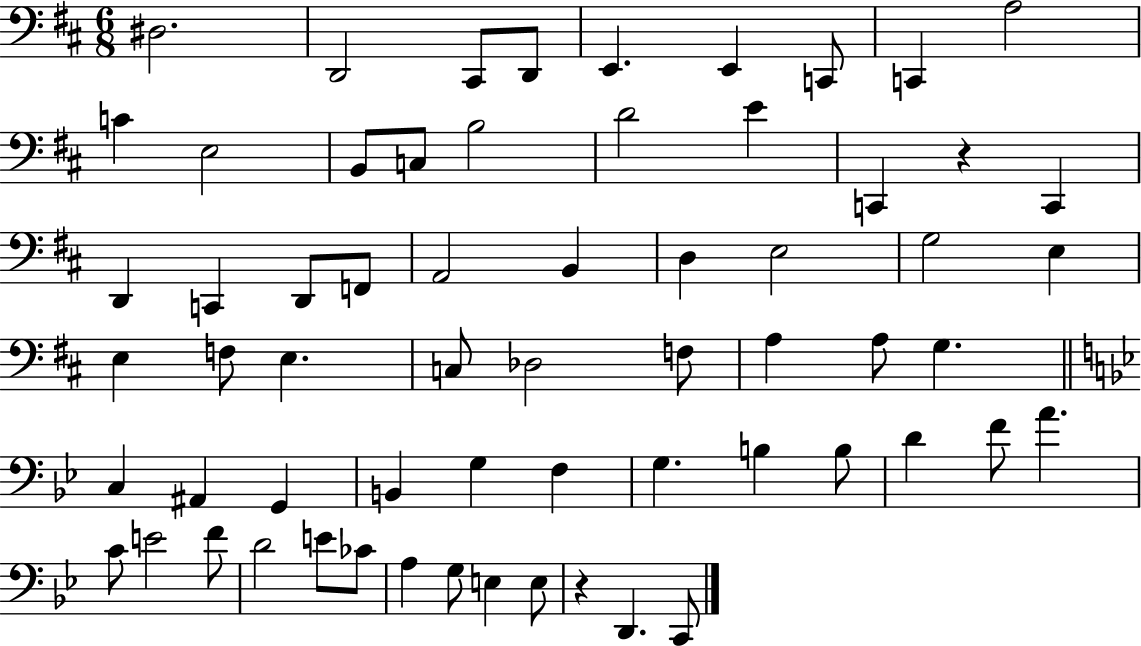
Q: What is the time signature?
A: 6/8